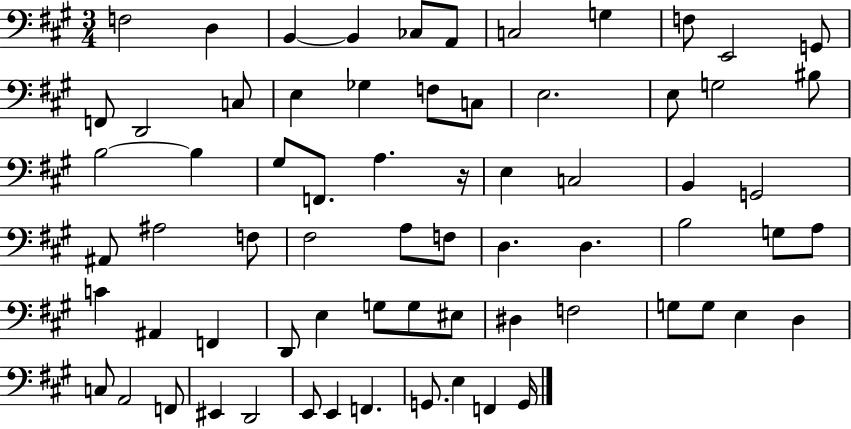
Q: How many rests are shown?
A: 1